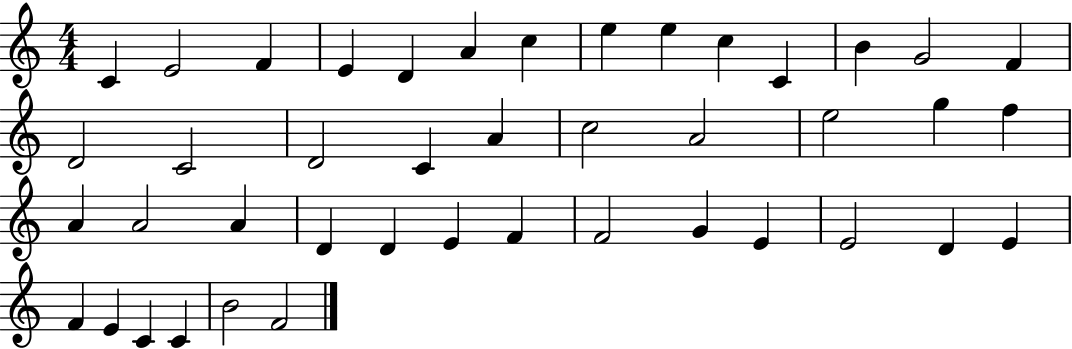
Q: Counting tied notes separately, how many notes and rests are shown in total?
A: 43